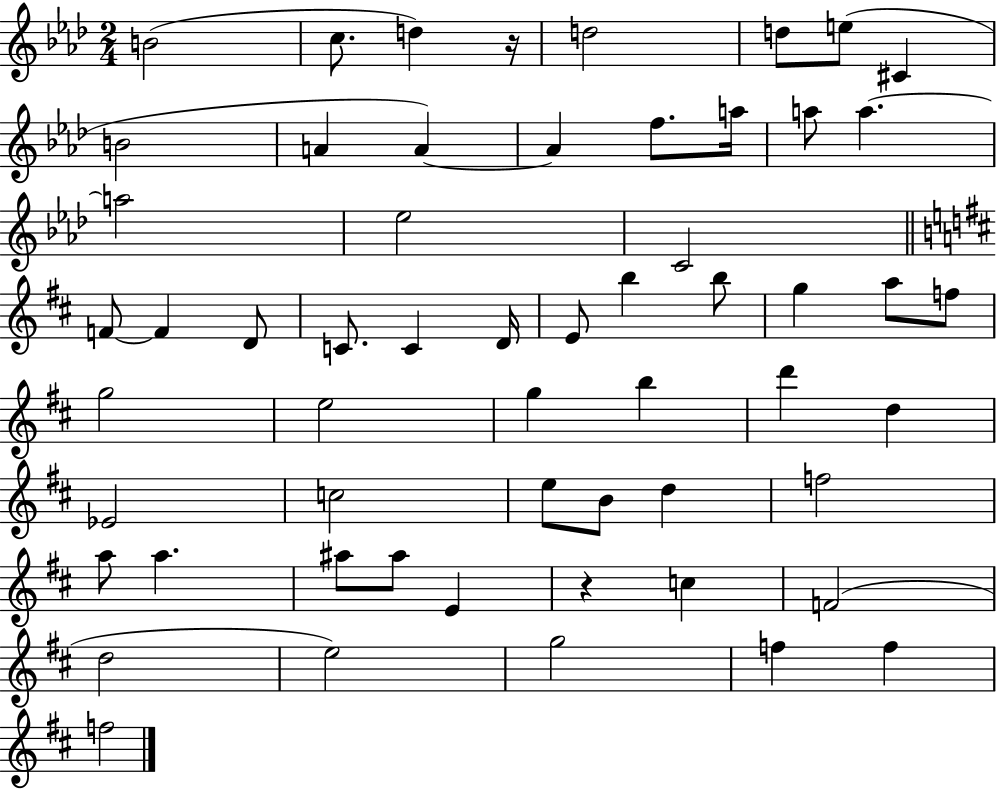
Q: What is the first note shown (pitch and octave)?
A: B4